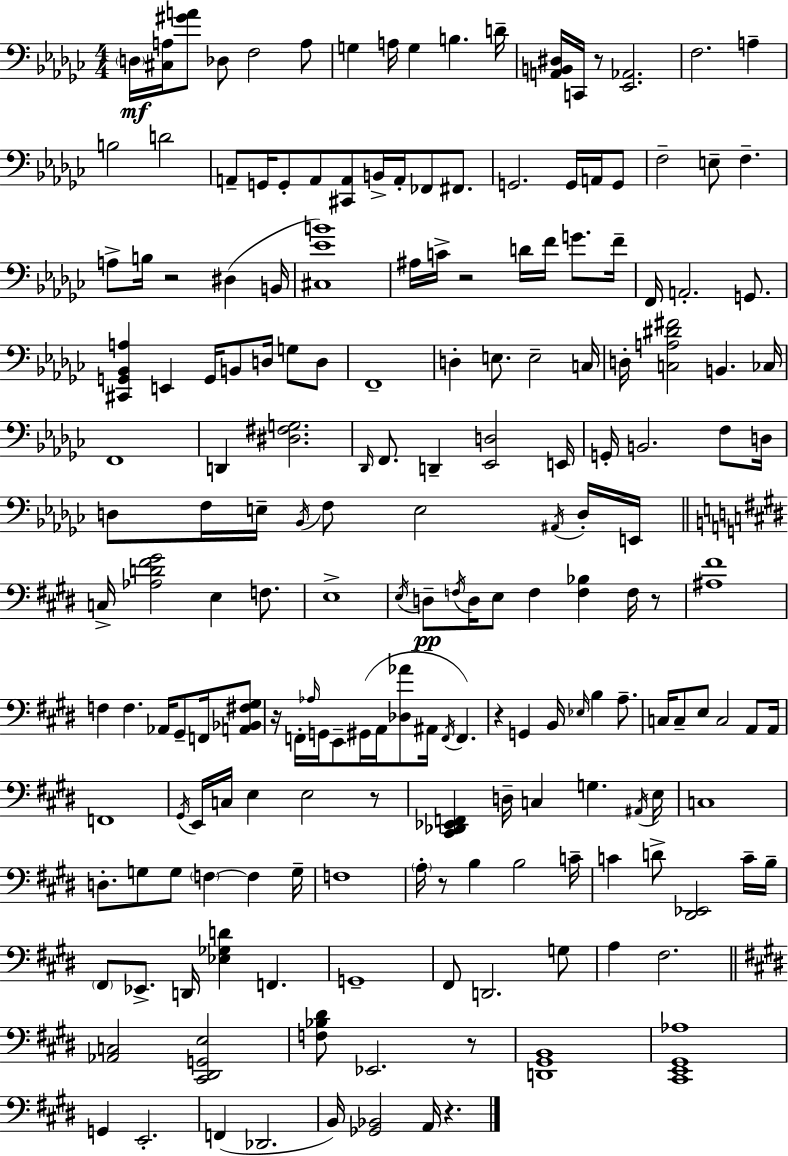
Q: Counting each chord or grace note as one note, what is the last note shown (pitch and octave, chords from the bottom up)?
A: A2